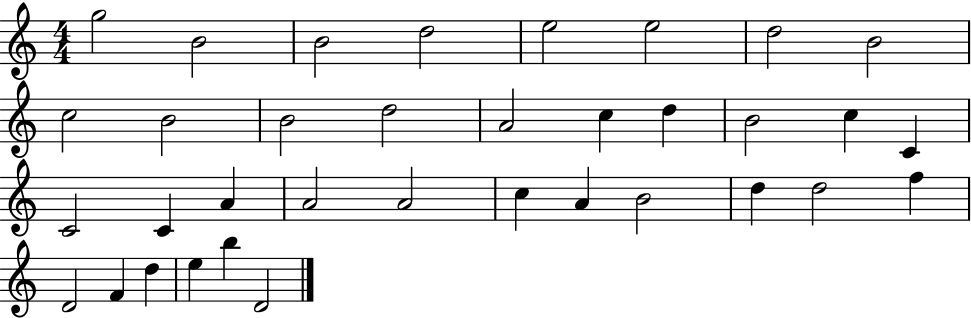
G5/h B4/h B4/h D5/h E5/h E5/h D5/h B4/h C5/h B4/h B4/h D5/h A4/h C5/q D5/q B4/h C5/q C4/q C4/h C4/q A4/q A4/h A4/h C5/q A4/q B4/h D5/q D5/h F5/q D4/h F4/q D5/q E5/q B5/q D4/h